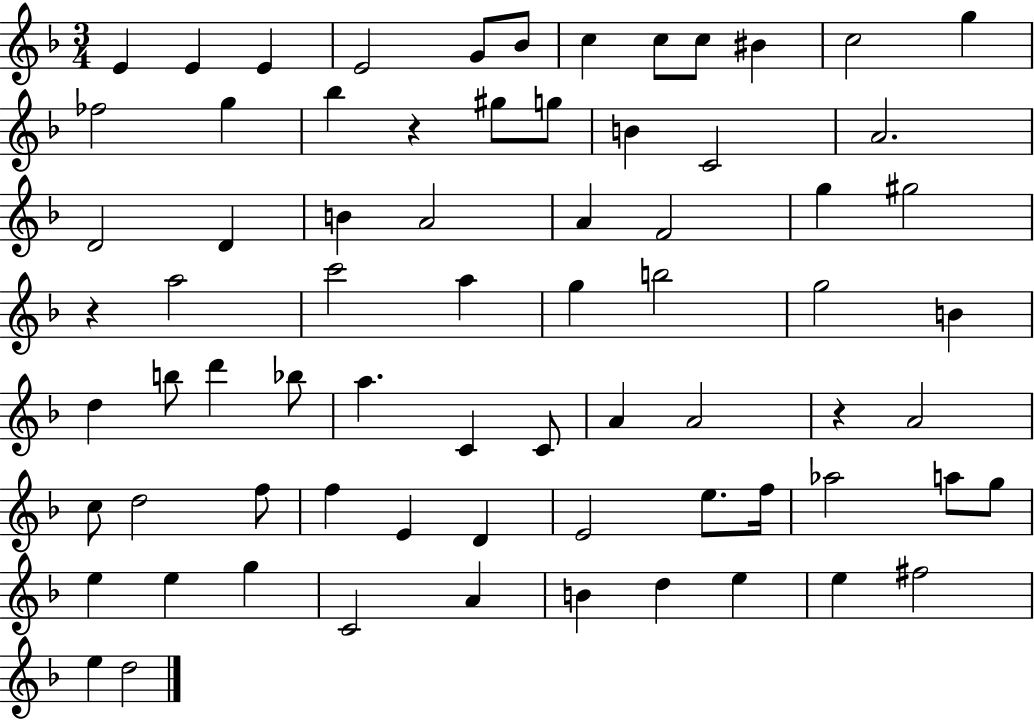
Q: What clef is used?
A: treble